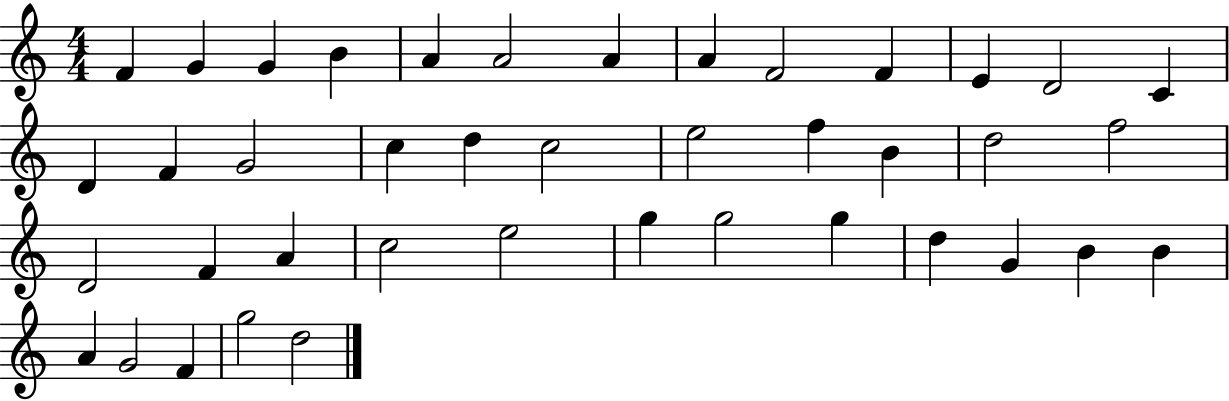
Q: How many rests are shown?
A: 0